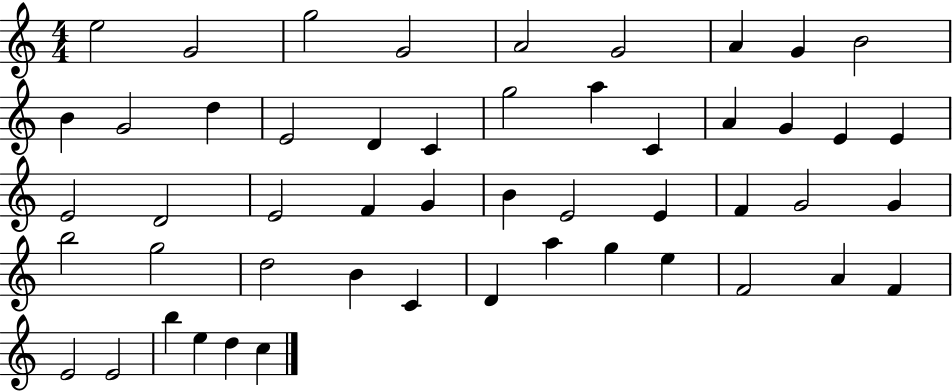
{
  \clef treble
  \numericTimeSignature
  \time 4/4
  \key c \major
  e''2 g'2 | g''2 g'2 | a'2 g'2 | a'4 g'4 b'2 | \break b'4 g'2 d''4 | e'2 d'4 c'4 | g''2 a''4 c'4 | a'4 g'4 e'4 e'4 | \break e'2 d'2 | e'2 f'4 g'4 | b'4 e'2 e'4 | f'4 g'2 g'4 | \break b''2 g''2 | d''2 b'4 c'4 | d'4 a''4 g''4 e''4 | f'2 a'4 f'4 | \break e'2 e'2 | b''4 e''4 d''4 c''4 | \bar "|."
}